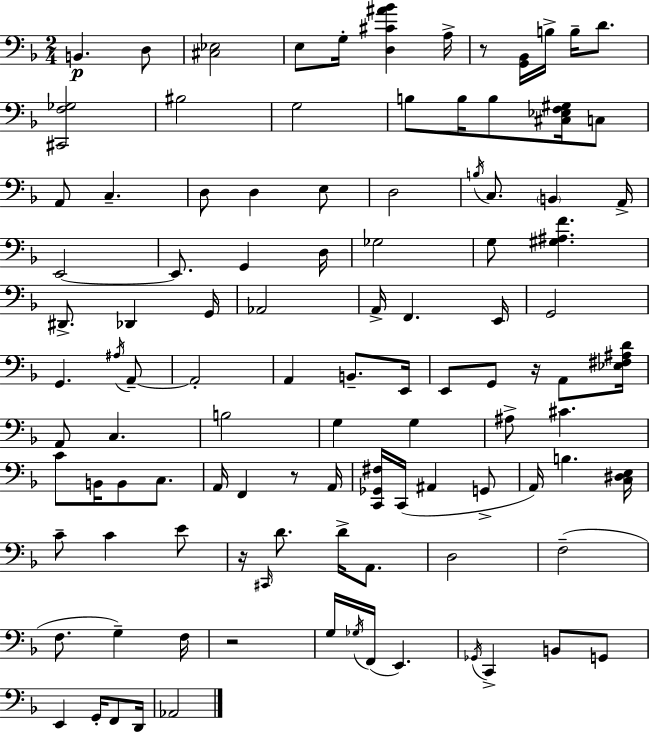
B2/q. D3/e [C#3,Eb3]/h E3/e G3/s [D3,C#4,A#4,Bb4]/q A3/s R/e [G2,Bb2]/s B3/s B3/s D4/e. [C#2,F3,Gb3]/h B#3/h G3/h B3/e B3/s B3/e [C#3,Eb3,F3,G#3]/s C3/e A2/e C3/q. D3/e D3/q E3/e D3/h {B3/s} C3/e. B2/q A2/s E2/h E2/e. G2/q D3/s Gb3/h G3/e [G#3,A#3,F4]/q. D#2/e. Db2/q G2/s Ab2/h A2/s F2/q. E2/s G2/h G2/q. {A#3/s} A2/e A2/h A2/q B2/e. E2/s E2/e G2/e R/s A2/e [Eb3,F#3,A#3,D4]/s A2/e C3/q. B3/h G3/q G3/q A#3/e C#4/q. C4/e B2/s B2/e C3/e. A2/s F2/q R/e A2/s [C2,Gb2,F#3]/s C2/s A#2/q G2/e A2/s B3/q. [C3,D#3,E3]/s C4/e C4/q E4/e R/s {C#2/s} D4/e. D4/s A2/e. D3/h F3/h F3/e. G3/q F3/s R/h G3/s {Gb3/s} F2/s E2/q. {Gb2/s} C2/q B2/e G2/e E2/q G2/s F2/e D2/s Ab2/h